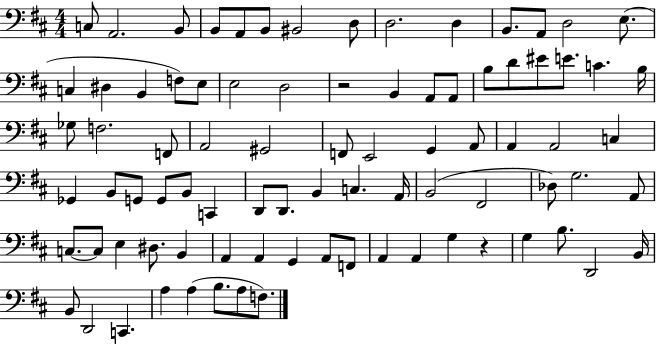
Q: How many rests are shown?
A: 2